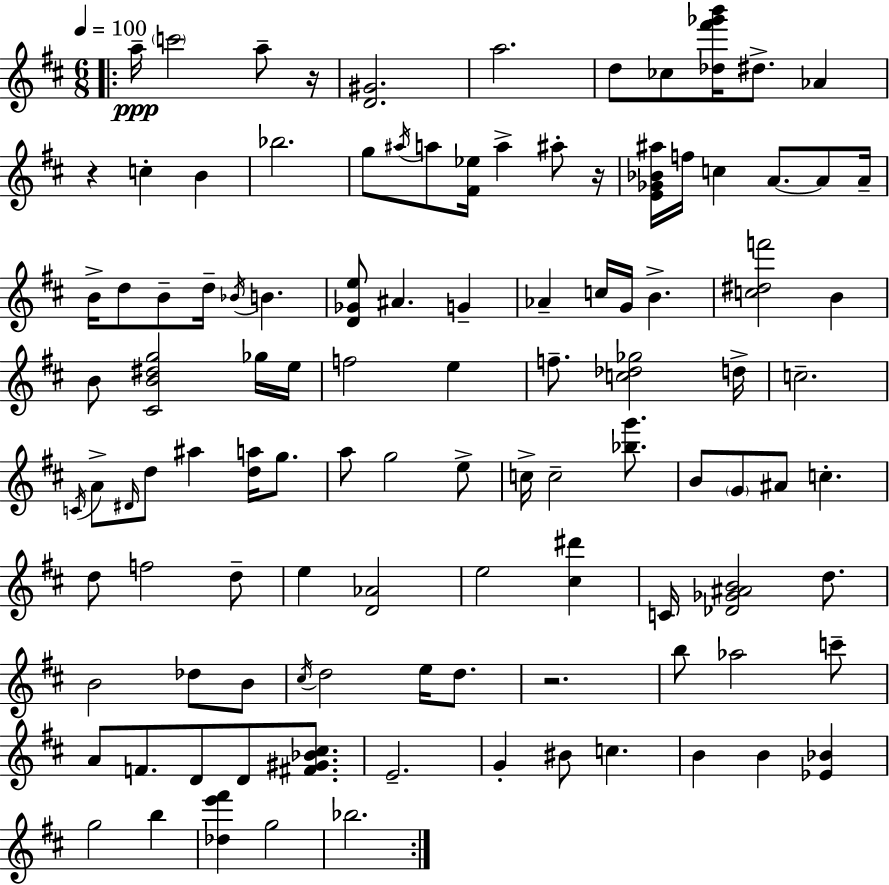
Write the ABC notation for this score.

X:1
T:
M:6/8
L:1/8
Q:1/4=100
K:D
|: !ppp!!tenuto!a/2 =c'4 !tenuto!a z/2 | [D^G]6 | a6 | d _c [_df'_g'b']/2 !accent!^d3/2 _A2 |
z2 .=c2 B2 | _b6 | g {/^a/2} =a [F_e]/2 !accent!=a2 .^a z/2 | [E_G_B^a]/2 =f/2 =c2 =A3/2- =A !tenuto!=A/2 |
!accent!B/2 d !tenuto!B !tenuto!d/2 {/_B/2} =B3 | [D_Ge] ^A3 !tenuto!=G2 | !tenuto!_A2 =c/2 G/2 !accent!B3 | [=c^d=f']4 B2 |
B [CB^dg]4 _g/2 e/2 | =f4 e2 | !tenuto!=f3/2 [=c_d_g]4 !accent!=d/2 | !tenuto!=c6 |
{/=C/2} !accent!A {^D/2} =d ^a2 [=d=a]/2 g3/2 | a g4 !accent!e | !accent!=c/2 !tenuto!=c4 [_bg']3/2 | B G ^A .=c3 |
d =f4 !tenuto!d | e2 [D_A]4 | e4 [c^d']2 | =C/2 [_D_G^AB]4 =d3/2 |
B4 _d B | {/c/2} d4 e/2 d3/2 | z6 | b _a4 !tenuto!=c' |
A =F3/2 D D [^F^G_Bc]3/2 | !tenuto!E6 | .G2 ^B =c3 | B2 B2 [_E_B]2 |
g4 b2 | [_de'f']2 g4 | _b6 :|